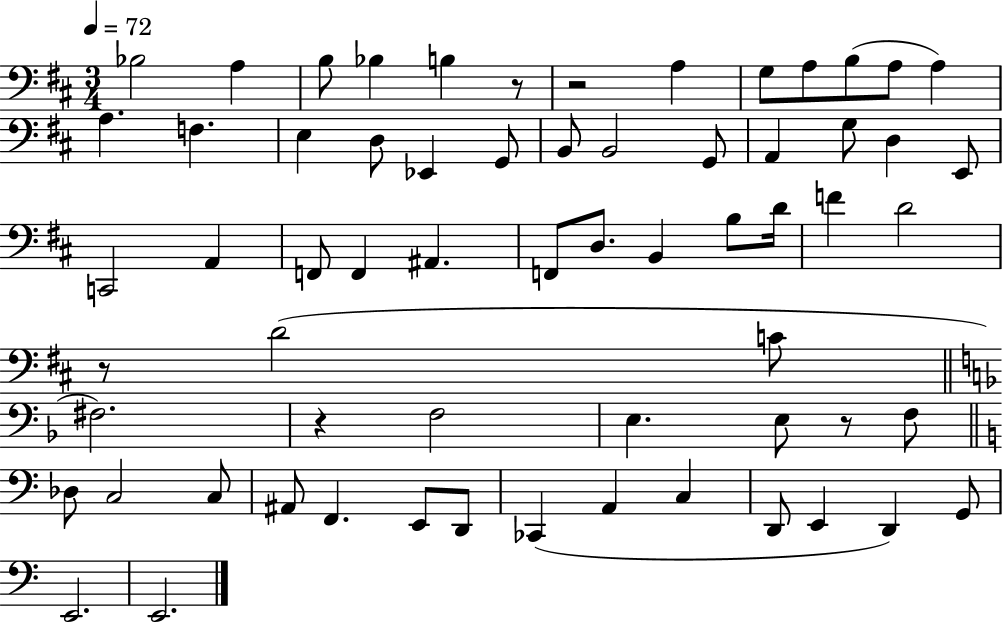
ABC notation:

X:1
T:
M:3/4
L:1/8
Q:1/4=72
K:D clef=bass
_B,4 A,2 | B, _B,2 =B,2 z | z4 A,2 | G, A, (B, A, A,2) |
A,3 =F,3 | E,2 D, _E,,2 G,, | B,, B,,4 G,, | A,,2 G, D,2 E,, |
=C,,4 A,,2 | =F,, =F,,2 ^A,,3 | =F,, D,3/2 B,,2 B, D/2 | =F2 D4 |
z (D4 =C ||
K:Dm clef=bass
^F,6) | z2 F,4 | E,3 E, z F, ||
K:C clef=bass
_D, C,4 C, | ^A,, F,,3 E,, D,, | (_C,,2 A,,2 =C,2 | D,, E,,2 D,,2) G,, |
E,,6 | E,,6 |]